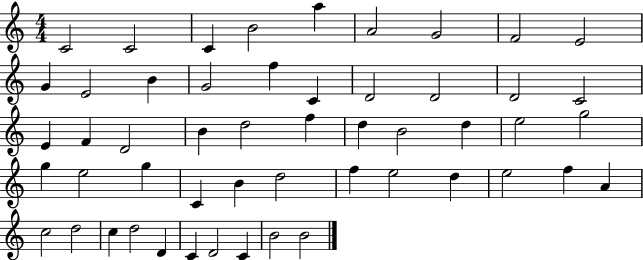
C4/h C4/h C4/q B4/h A5/q A4/h G4/h F4/h E4/h G4/q E4/h B4/q G4/h F5/q C4/q D4/h D4/h D4/h C4/h E4/q F4/q D4/h B4/q D5/h F5/q D5/q B4/h D5/q E5/h G5/h G5/q E5/h G5/q C4/q B4/q D5/h F5/q E5/h D5/q E5/h F5/q A4/q C5/h D5/h C5/q D5/h D4/q C4/q D4/h C4/q B4/h B4/h